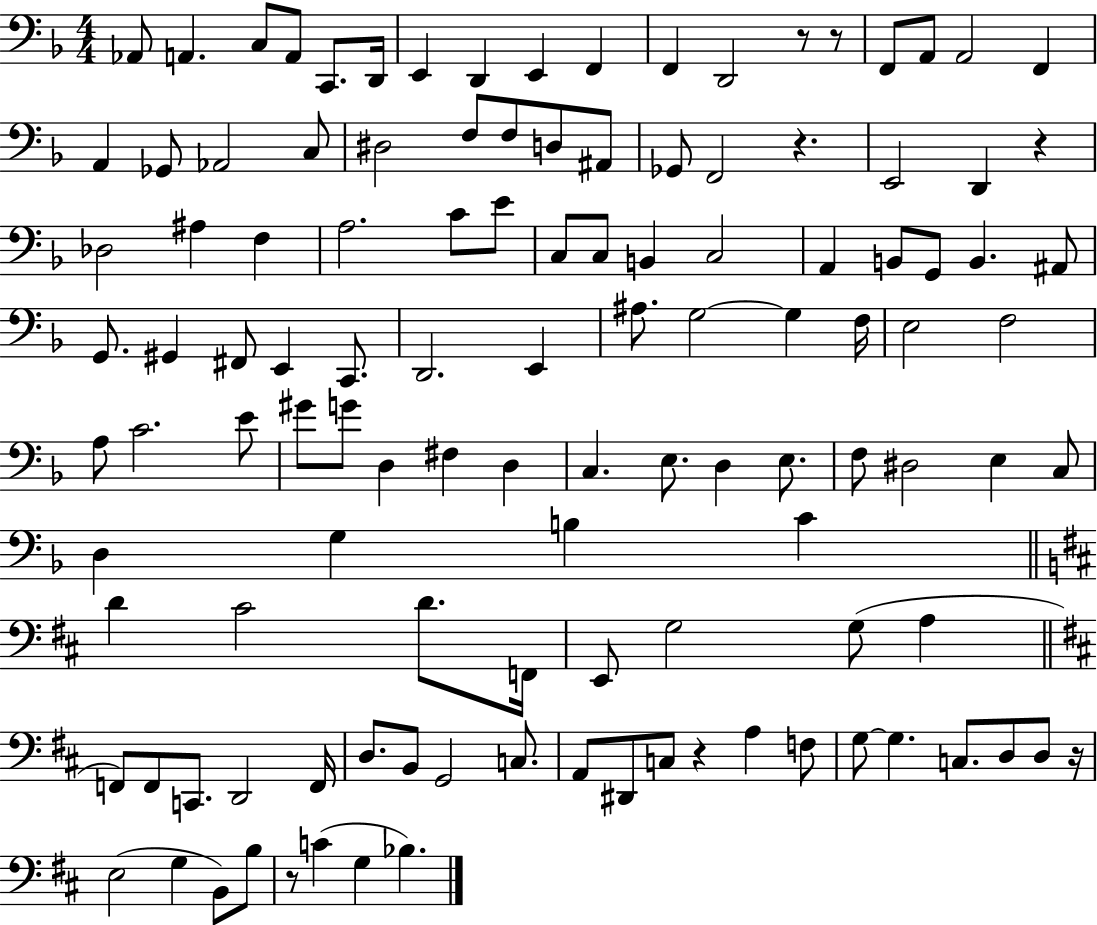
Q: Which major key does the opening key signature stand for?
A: F major